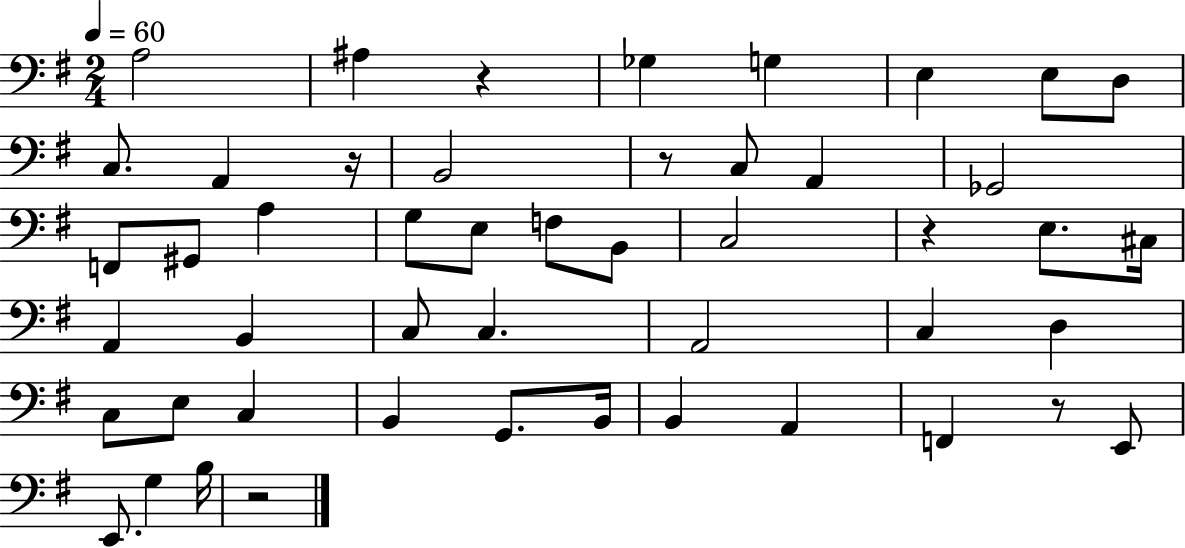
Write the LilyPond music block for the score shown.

{
  \clef bass
  \numericTimeSignature
  \time 2/4
  \key g \major
  \tempo 4 = 60
  a2 | ais4 r4 | ges4 g4 | e4 e8 d8 | \break c8. a,4 r16 | b,2 | r8 c8 a,4 | ges,2 | \break f,8 gis,8 a4 | g8 e8 f8 b,8 | c2 | r4 e8. cis16 | \break a,4 b,4 | c8 c4. | a,2 | c4 d4 | \break c8 e8 c4 | b,4 g,8. b,16 | b,4 a,4 | f,4 r8 e,8 | \break e,8. g4 b16 | r2 | \bar "|."
}